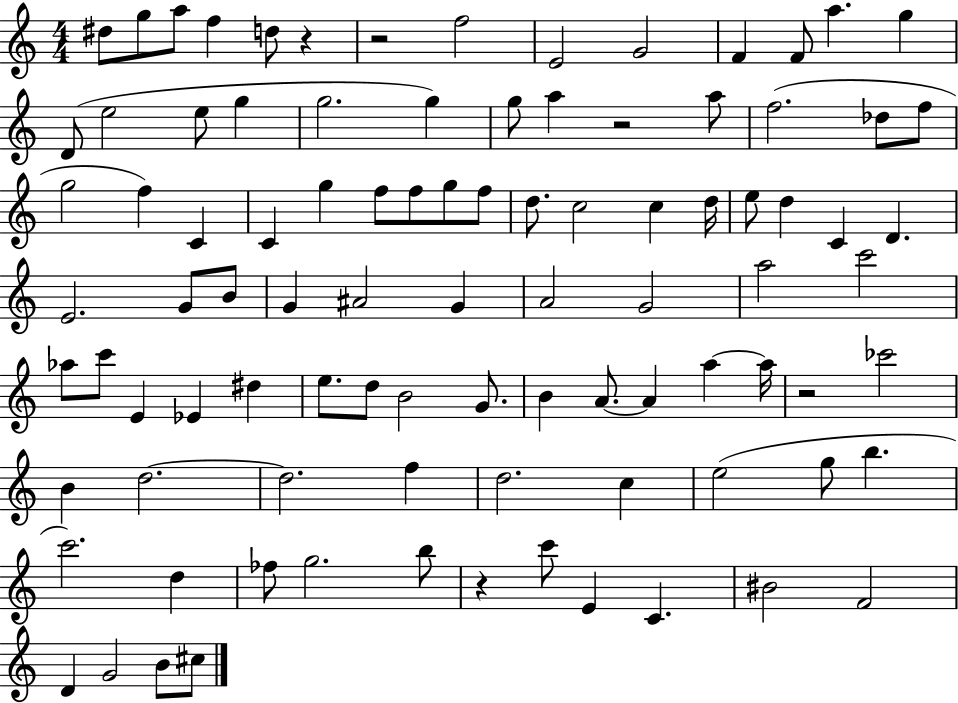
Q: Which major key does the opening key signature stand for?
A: C major